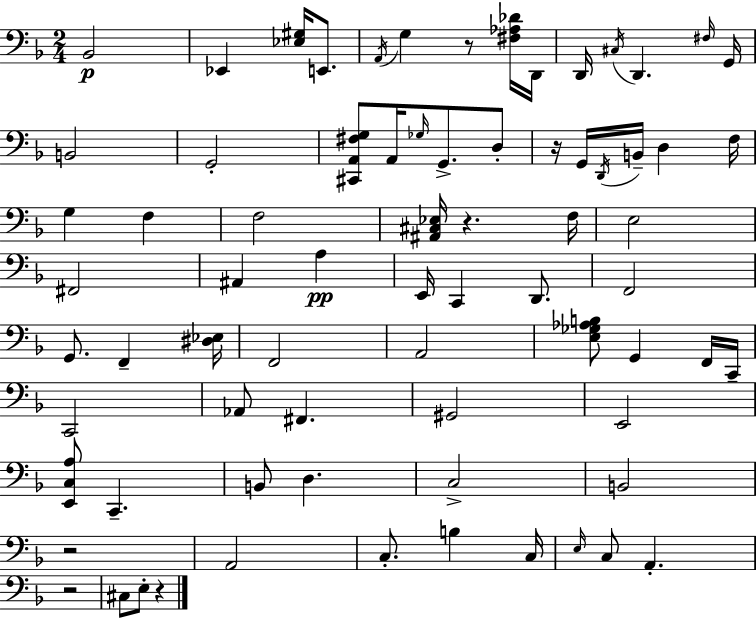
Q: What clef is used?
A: bass